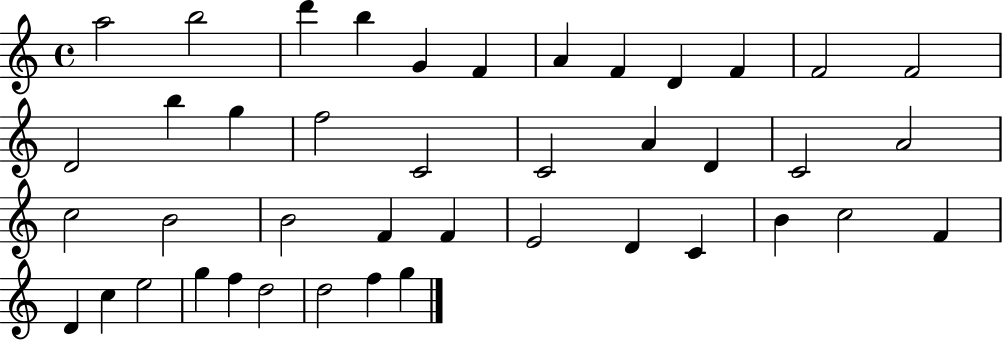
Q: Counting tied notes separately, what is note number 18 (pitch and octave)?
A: C4